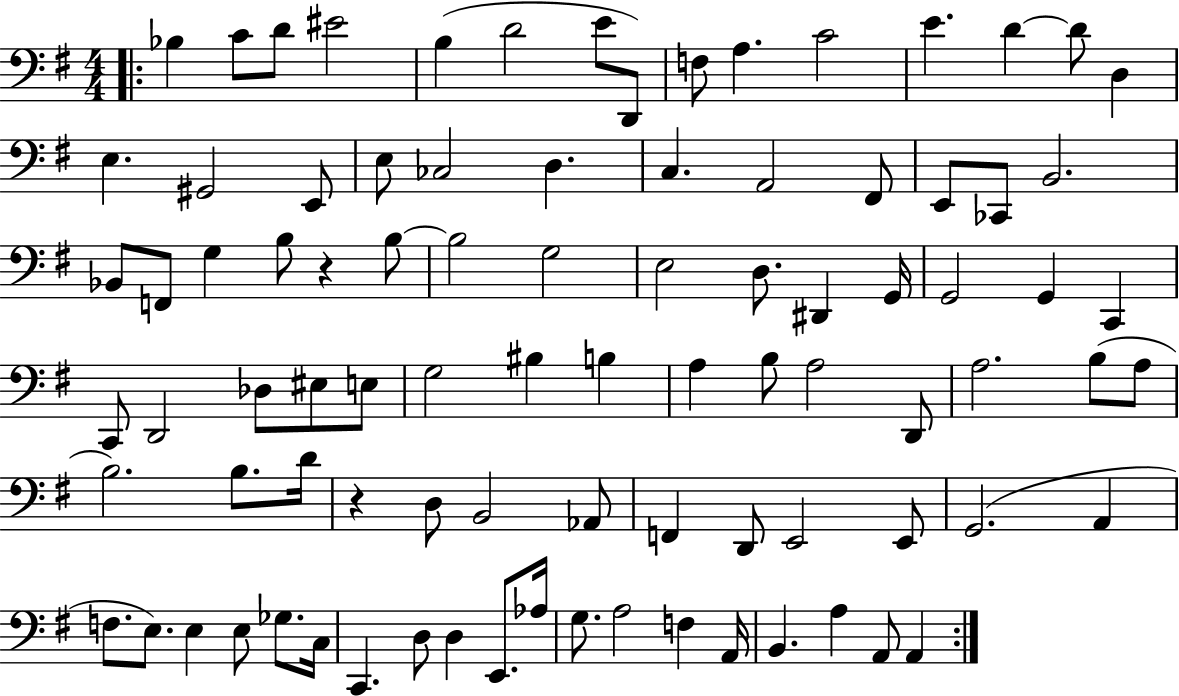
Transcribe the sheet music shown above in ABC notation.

X:1
T:
M:4/4
L:1/8
K:G clef=bass
|: _B,2 C D ^E4 | (B,2 D4 E D,,) | =F, A,3 C4 | E3 D2- D D,2 |
E,3 ^G,,4 E,, | E, _C,4 D,3 | C,3 A,,4 F,, | E,, _C,, B,,6 |
_B,, =F,, G,2 =B, z2 =B,- | B,4 G,4 | E,4 D,3/2 ^D,,2 G,,/2 | G,,4 G,,2 C,,2 |
C,, D,,4 _D, ^E, =E, | G,4 ^B,2 =B,2 | A,2 B, A,4 D,, | A,6 (B, A, |
B,6) B,3/2 D/2 | z2 D, B,,4 _A,, | =F,,2 D,, E,,4 E,, | (G,,6 A,,2 |
=F,3/2 E,3/2) E,2 E, _G,3/2 C,/2 | C,,3 D, D,2 E,,3/2 _A,/2 | G,3/2 A,4 =F,2 A,,/2 | B,,3 A,2 A,, A,,2 :|